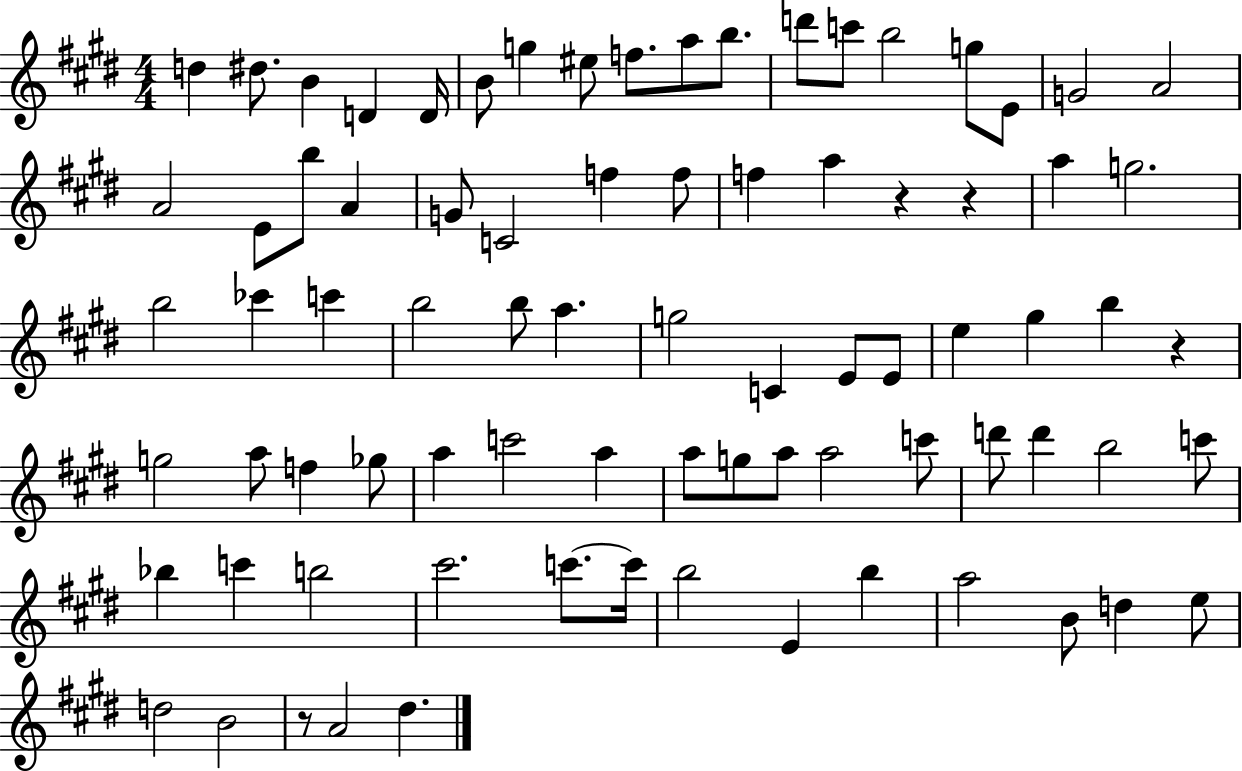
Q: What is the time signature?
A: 4/4